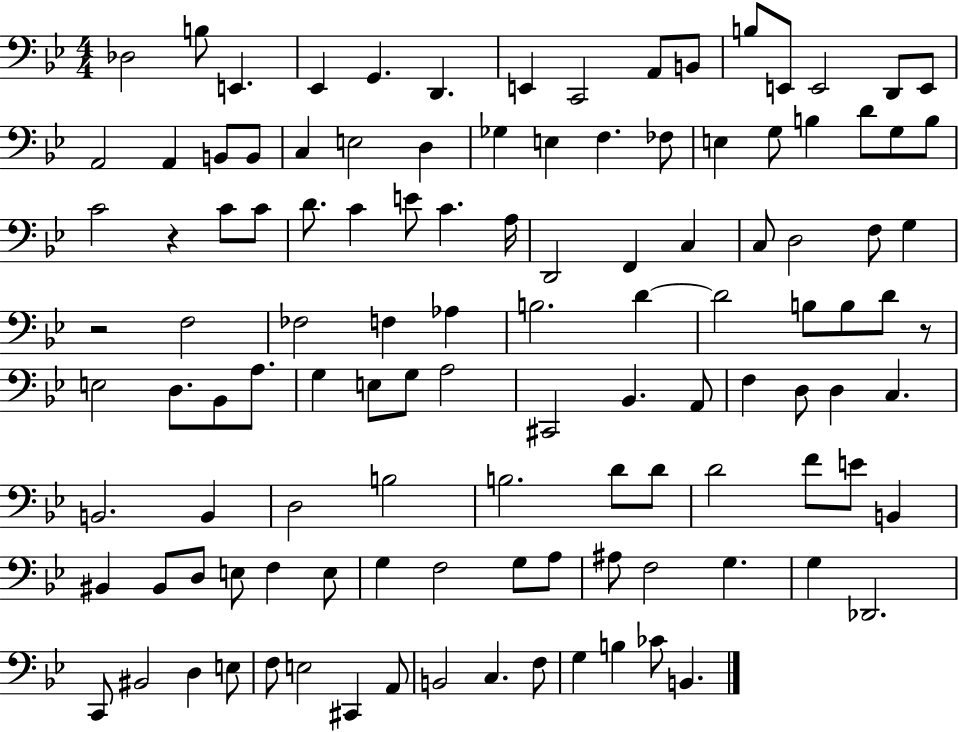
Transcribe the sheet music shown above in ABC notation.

X:1
T:
M:4/4
L:1/8
K:Bb clef=bass
_D,4 =B, =E,,3 | E,,2 G,,3 D,,3 | =E,,2 C,,4 A,, =B,, | =B, =E,, =E,,4 D,, =E,, |
A,,4 A,,2 =B,, =B,, | C,2 =E,4 D,2 | _G,2 =E,2 F,3 _F, | =E,2 G, =B,2 D G, =B, |
C4 z2 C C | D3/2 C2 =E C3 A,/2 | D,,4 F,,2 C,2 | C, D,4 F, G,2 |
z4 F,4 | _F,4 =F,2 _A,2 | =B,6 D2- | D4 =B, =B, D z |
=E,4 D,3/2 B,, A,3/2 | G,2 =E, G, A,4 | ^C,,4 B,,3 A,, | F,2 D, D,2 C,3 |
=B,,6 =B,,2 | D,4 =B,4 | =B,6 D D | D4 F =E =B,,2 |
^B,,2 ^B,, D, =E, F,2 =E, | G,2 F,4 G, A, | ^A, F,4 G,3 | G,2 _D,,6 |
C,, ^B,,4 D,2 =E, | F, =E,4 ^C,,2 A,, | =B,,4 C,3 F, | G,2 =B,2 _C =B,,3 |]